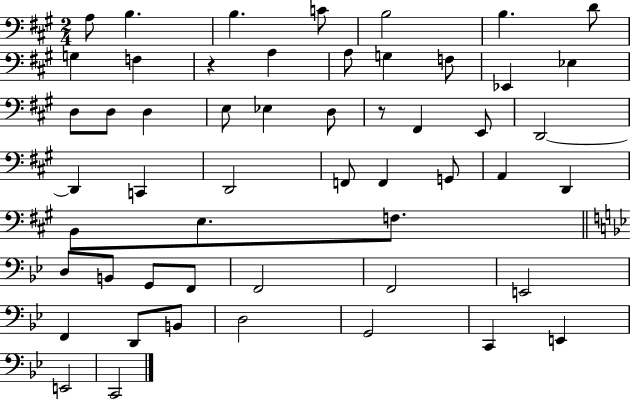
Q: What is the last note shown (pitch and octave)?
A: C2